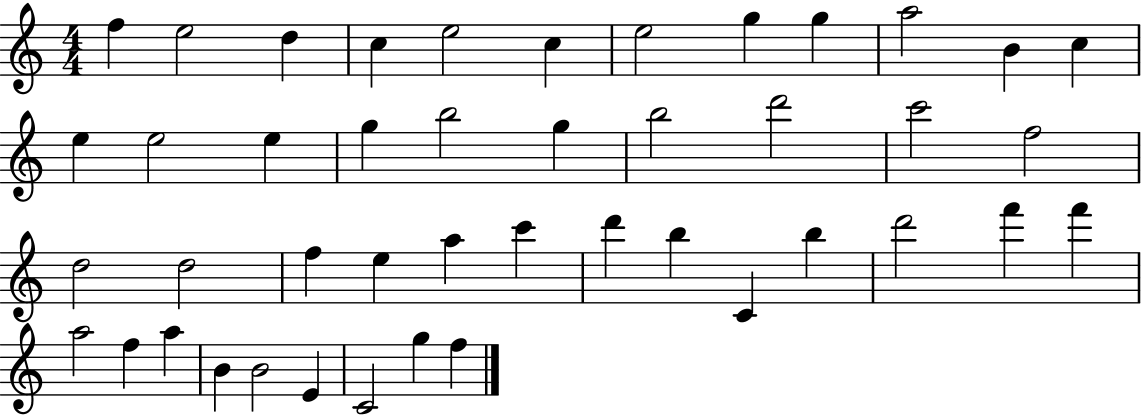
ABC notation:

X:1
T:
M:4/4
L:1/8
K:C
f2 e4 d2 | c2 e4 c2 | e4 g2 g2 | a4 B2 c2 |
e2 e4 e2 | g2 b4 g2 | b4 d'4 | c'4 f4 |
d4 d4 | f2 e2 a2 c'2 | d'2 b2 C2 b2 | d'4 f'2 f'2 |
a4 f2 a2 | B2 B4 E2 | C4 g2 f2 |]